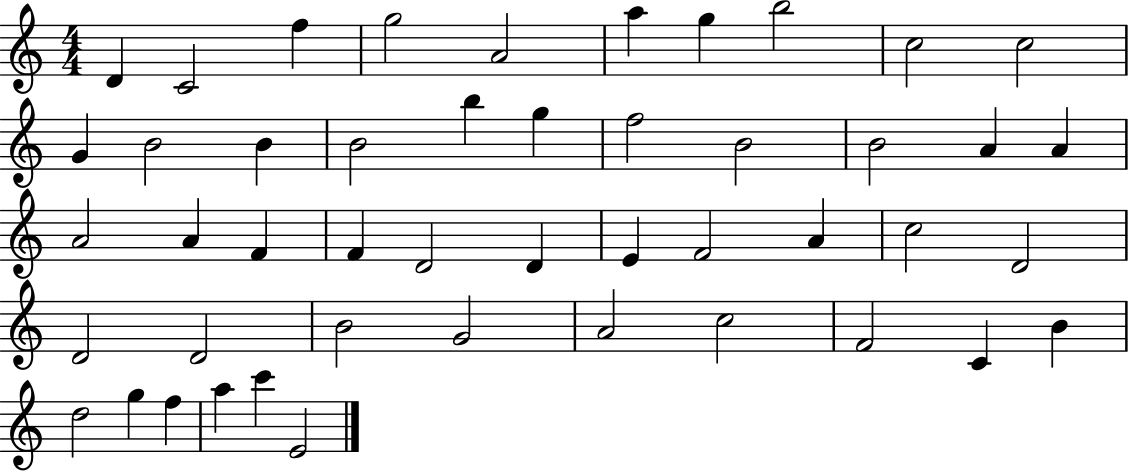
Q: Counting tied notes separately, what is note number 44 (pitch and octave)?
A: F5